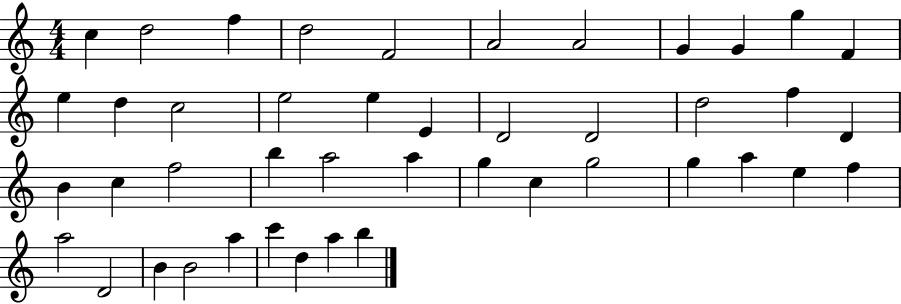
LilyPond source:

{
  \clef treble
  \numericTimeSignature
  \time 4/4
  \key c \major
  c''4 d''2 f''4 | d''2 f'2 | a'2 a'2 | g'4 g'4 g''4 f'4 | \break e''4 d''4 c''2 | e''2 e''4 e'4 | d'2 d'2 | d''2 f''4 d'4 | \break b'4 c''4 f''2 | b''4 a''2 a''4 | g''4 c''4 g''2 | g''4 a''4 e''4 f''4 | \break a''2 d'2 | b'4 b'2 a''4 | c'''4 d''4 a''4 b''4 | \bar "|."
}